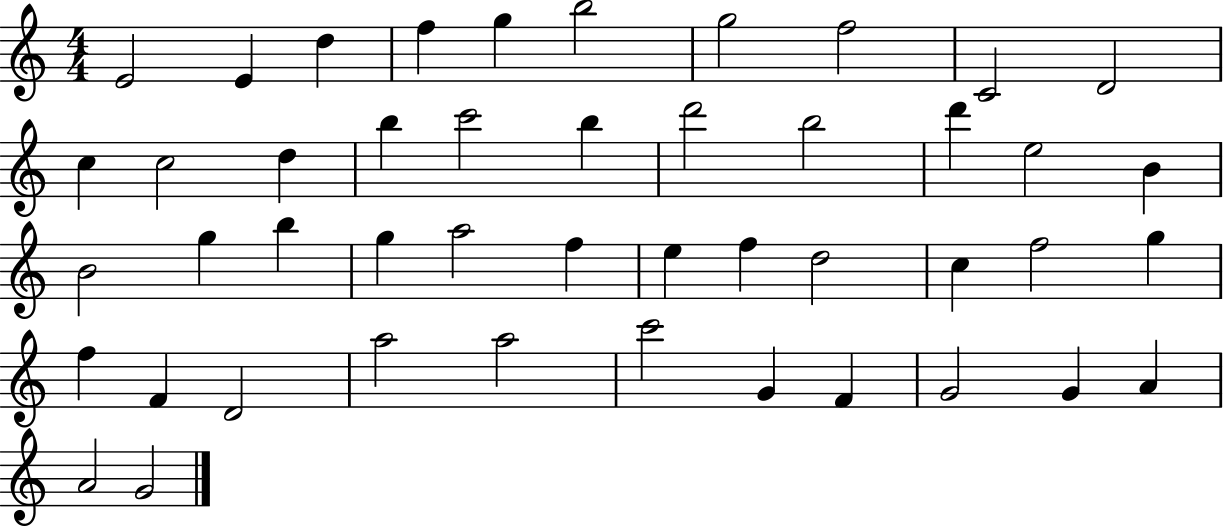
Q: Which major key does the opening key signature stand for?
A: C major